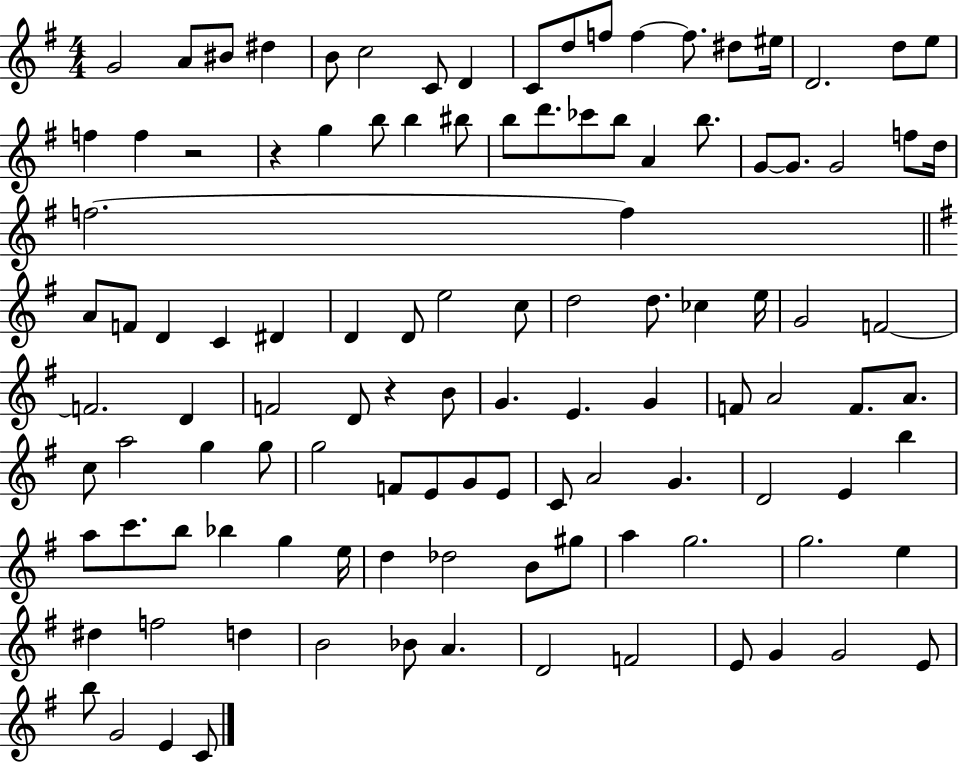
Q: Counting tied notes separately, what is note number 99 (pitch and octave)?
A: A4